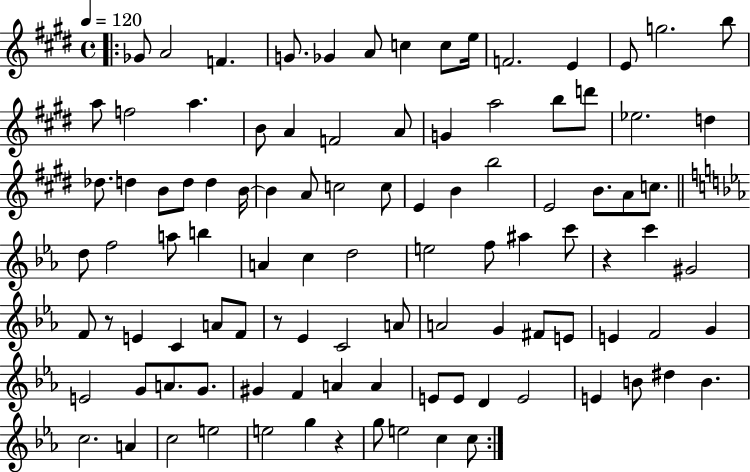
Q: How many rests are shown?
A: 4